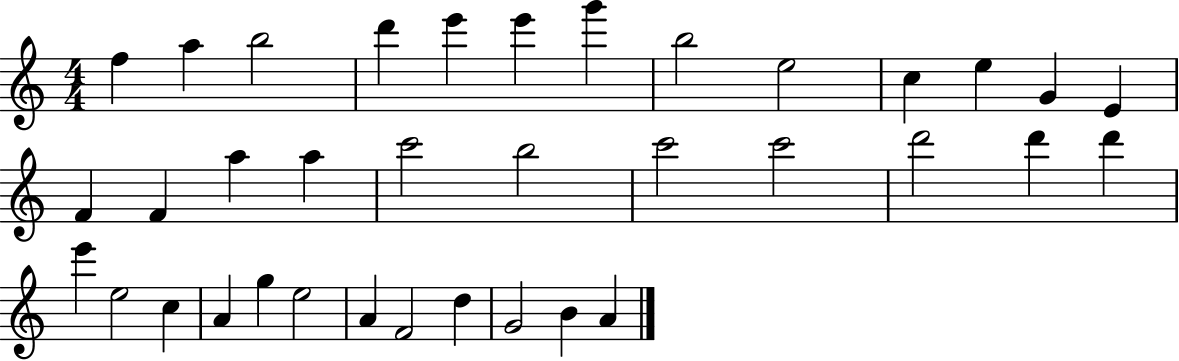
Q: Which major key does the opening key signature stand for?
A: C major